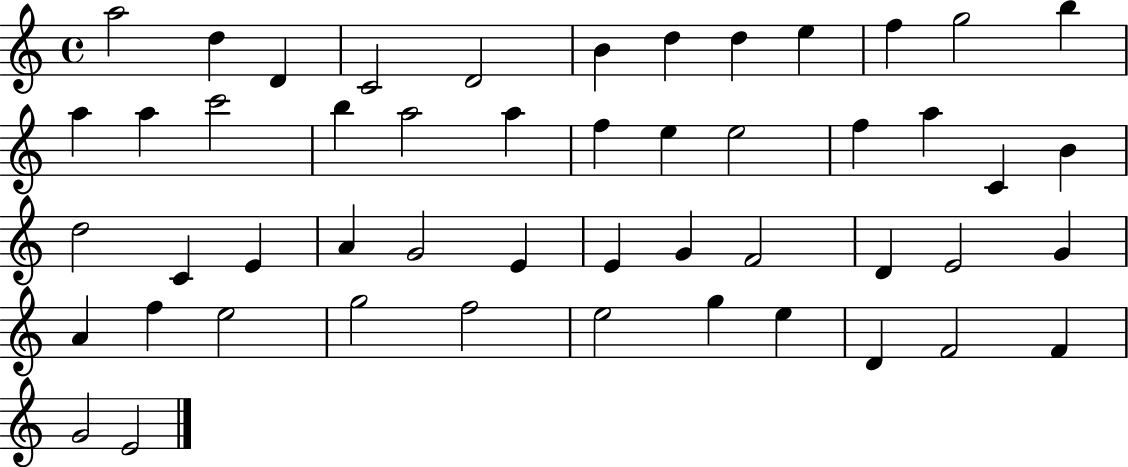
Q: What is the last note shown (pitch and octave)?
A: E4